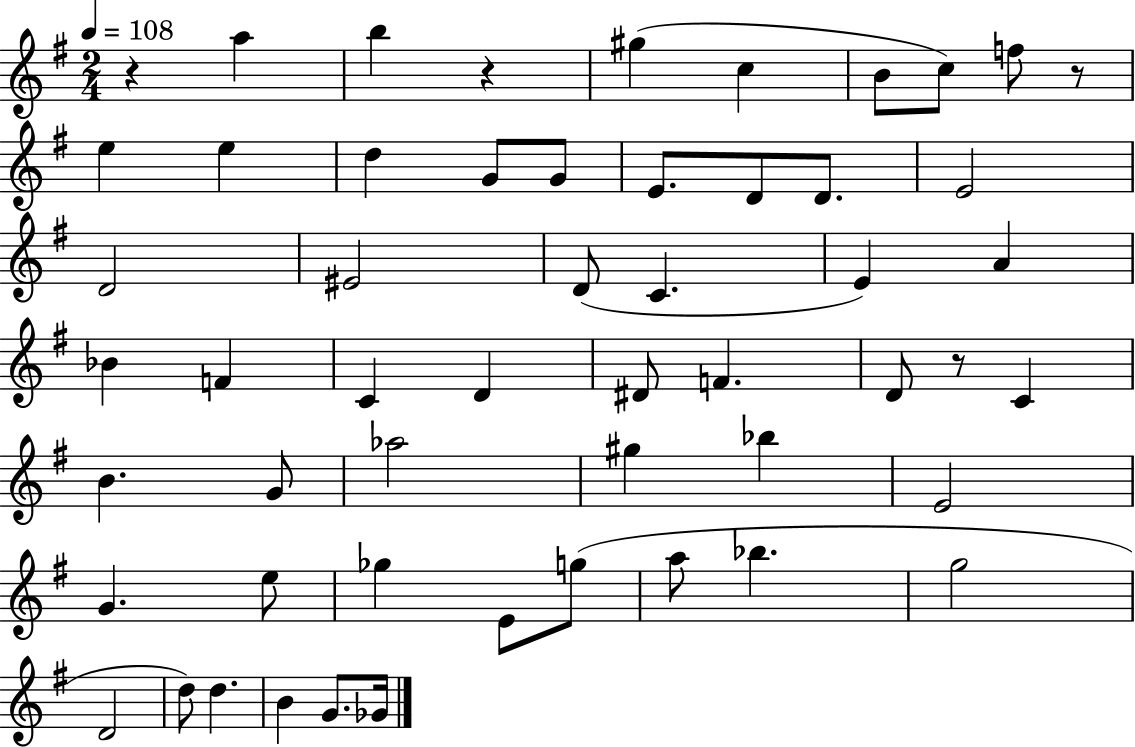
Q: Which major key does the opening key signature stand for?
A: G major